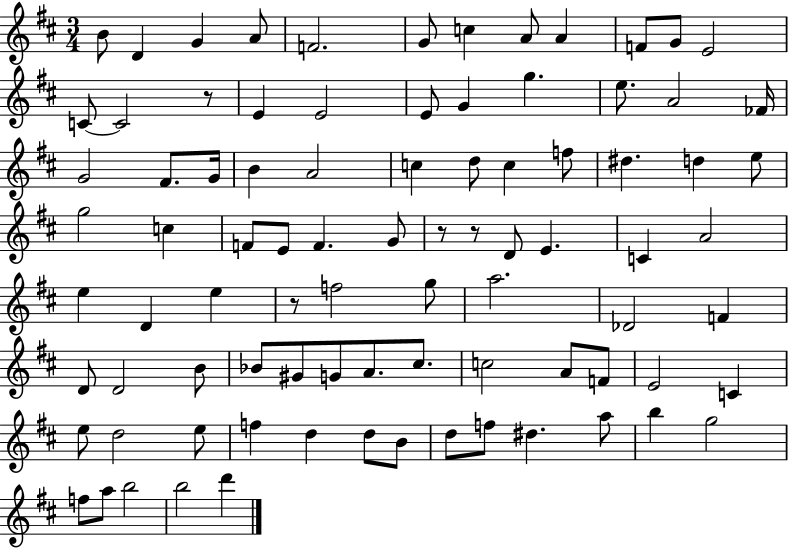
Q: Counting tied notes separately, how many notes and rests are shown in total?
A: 87